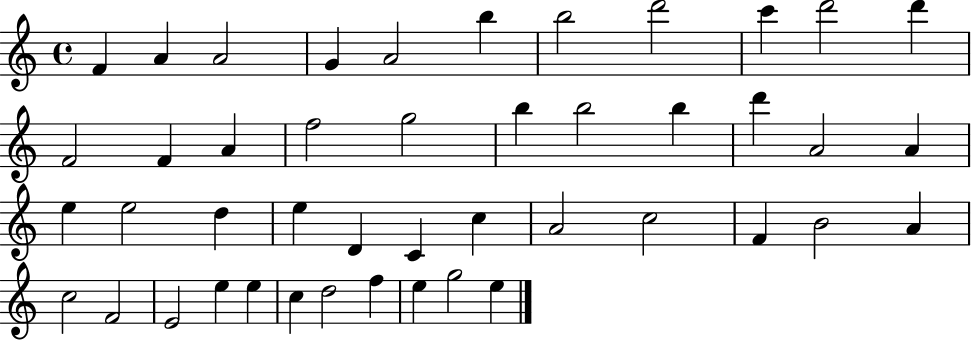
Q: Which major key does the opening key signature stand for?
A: C major